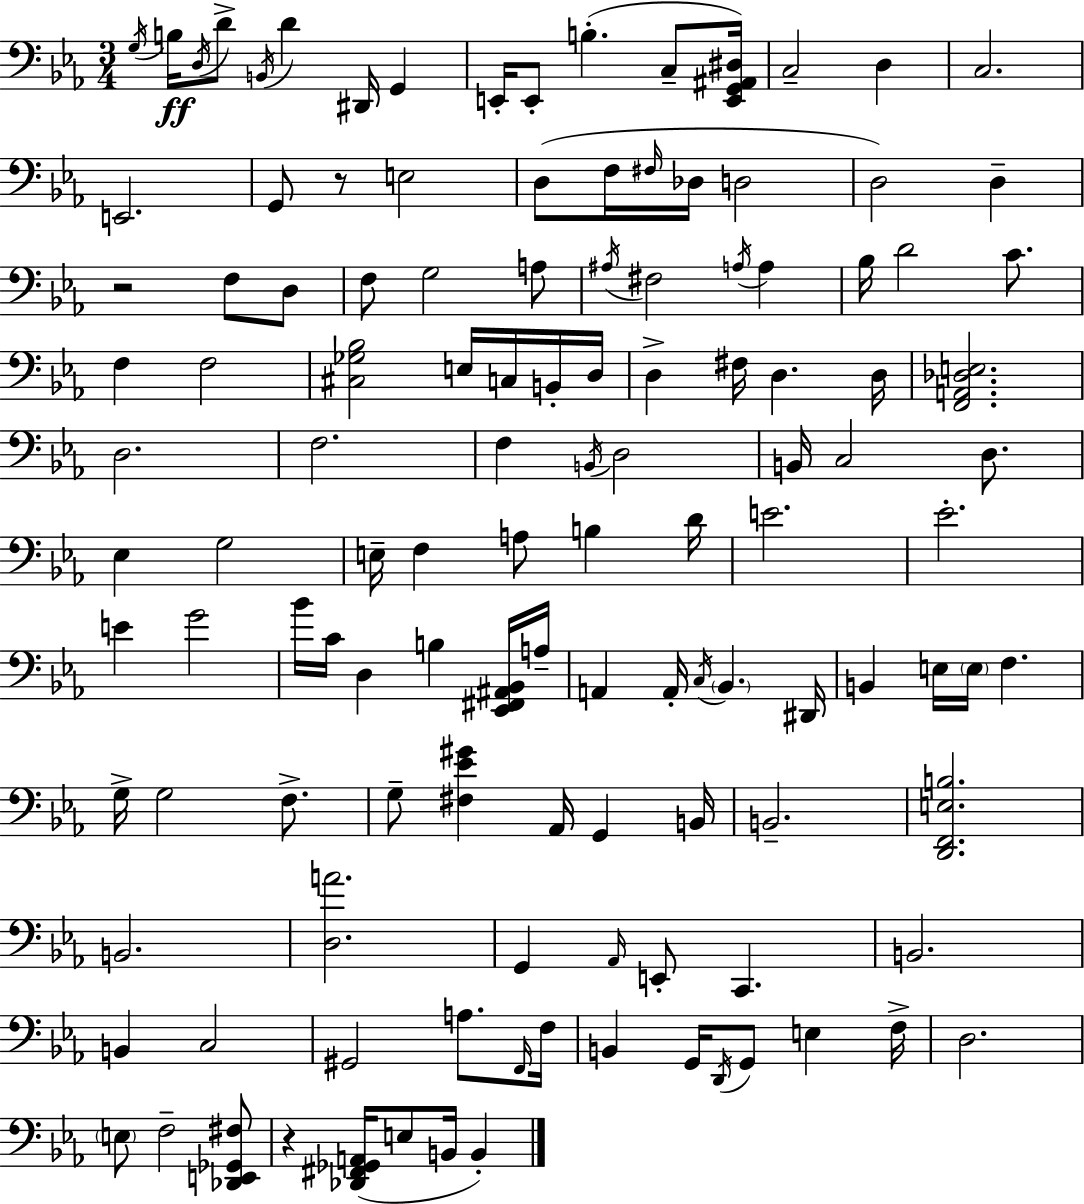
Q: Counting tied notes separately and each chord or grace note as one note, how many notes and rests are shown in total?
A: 124